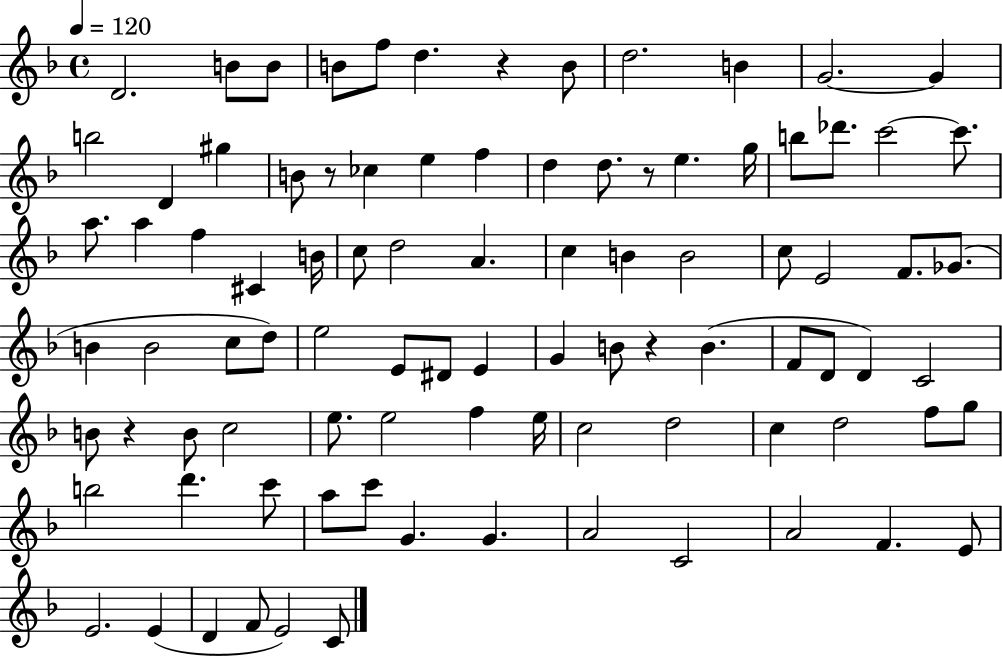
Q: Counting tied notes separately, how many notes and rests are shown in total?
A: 92